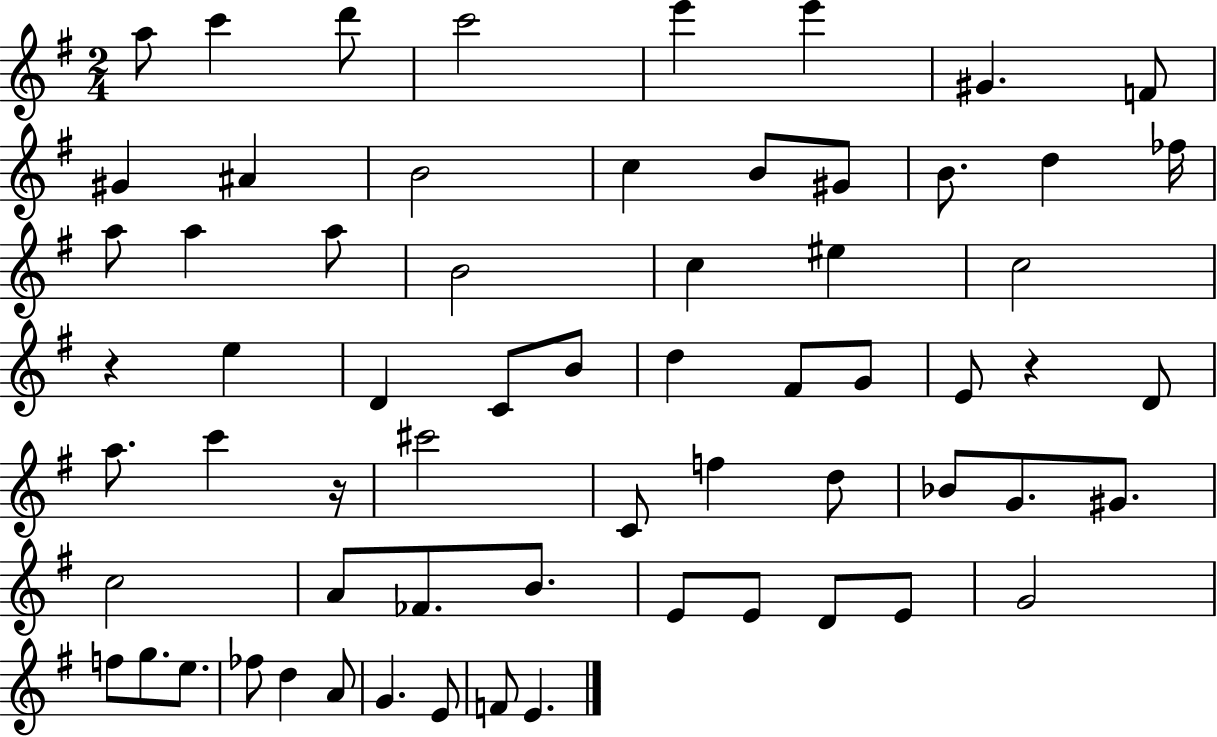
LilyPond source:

{
  \clef treble
  \numericTimeSignature
  \time 2/4
  \key g \major
  a''8 c'''4 d'''8 | c'''2 | e'''4 e'''4 | gis'4. f'8 | \break gis'4 ais'4 | b'2 | c''4 b'8 gis'8 | b'8. d''4 fes''16 | \break a''8 a''4 a''8 | b'2 | c''4 eis''4 | c''2 | \break r4 e''4 | d'4 c'8 b'8 | d''4 fis'8 g'8 | e'8 r4 d'8 | \break a''8. c'''4 r16 | cis'''2 | c'8 f''4 d''8 | bes'8 g'8. gis'8. | \break c''2 | a'8 fes'8. b'8. | e'8 e'8 d'8 e'8 | g'2 | \break f''8 g''8. e''8. | fes''8 d''4 a'8 | g'4. e'8 | f'8 e'4. | \break \bar "|."
}